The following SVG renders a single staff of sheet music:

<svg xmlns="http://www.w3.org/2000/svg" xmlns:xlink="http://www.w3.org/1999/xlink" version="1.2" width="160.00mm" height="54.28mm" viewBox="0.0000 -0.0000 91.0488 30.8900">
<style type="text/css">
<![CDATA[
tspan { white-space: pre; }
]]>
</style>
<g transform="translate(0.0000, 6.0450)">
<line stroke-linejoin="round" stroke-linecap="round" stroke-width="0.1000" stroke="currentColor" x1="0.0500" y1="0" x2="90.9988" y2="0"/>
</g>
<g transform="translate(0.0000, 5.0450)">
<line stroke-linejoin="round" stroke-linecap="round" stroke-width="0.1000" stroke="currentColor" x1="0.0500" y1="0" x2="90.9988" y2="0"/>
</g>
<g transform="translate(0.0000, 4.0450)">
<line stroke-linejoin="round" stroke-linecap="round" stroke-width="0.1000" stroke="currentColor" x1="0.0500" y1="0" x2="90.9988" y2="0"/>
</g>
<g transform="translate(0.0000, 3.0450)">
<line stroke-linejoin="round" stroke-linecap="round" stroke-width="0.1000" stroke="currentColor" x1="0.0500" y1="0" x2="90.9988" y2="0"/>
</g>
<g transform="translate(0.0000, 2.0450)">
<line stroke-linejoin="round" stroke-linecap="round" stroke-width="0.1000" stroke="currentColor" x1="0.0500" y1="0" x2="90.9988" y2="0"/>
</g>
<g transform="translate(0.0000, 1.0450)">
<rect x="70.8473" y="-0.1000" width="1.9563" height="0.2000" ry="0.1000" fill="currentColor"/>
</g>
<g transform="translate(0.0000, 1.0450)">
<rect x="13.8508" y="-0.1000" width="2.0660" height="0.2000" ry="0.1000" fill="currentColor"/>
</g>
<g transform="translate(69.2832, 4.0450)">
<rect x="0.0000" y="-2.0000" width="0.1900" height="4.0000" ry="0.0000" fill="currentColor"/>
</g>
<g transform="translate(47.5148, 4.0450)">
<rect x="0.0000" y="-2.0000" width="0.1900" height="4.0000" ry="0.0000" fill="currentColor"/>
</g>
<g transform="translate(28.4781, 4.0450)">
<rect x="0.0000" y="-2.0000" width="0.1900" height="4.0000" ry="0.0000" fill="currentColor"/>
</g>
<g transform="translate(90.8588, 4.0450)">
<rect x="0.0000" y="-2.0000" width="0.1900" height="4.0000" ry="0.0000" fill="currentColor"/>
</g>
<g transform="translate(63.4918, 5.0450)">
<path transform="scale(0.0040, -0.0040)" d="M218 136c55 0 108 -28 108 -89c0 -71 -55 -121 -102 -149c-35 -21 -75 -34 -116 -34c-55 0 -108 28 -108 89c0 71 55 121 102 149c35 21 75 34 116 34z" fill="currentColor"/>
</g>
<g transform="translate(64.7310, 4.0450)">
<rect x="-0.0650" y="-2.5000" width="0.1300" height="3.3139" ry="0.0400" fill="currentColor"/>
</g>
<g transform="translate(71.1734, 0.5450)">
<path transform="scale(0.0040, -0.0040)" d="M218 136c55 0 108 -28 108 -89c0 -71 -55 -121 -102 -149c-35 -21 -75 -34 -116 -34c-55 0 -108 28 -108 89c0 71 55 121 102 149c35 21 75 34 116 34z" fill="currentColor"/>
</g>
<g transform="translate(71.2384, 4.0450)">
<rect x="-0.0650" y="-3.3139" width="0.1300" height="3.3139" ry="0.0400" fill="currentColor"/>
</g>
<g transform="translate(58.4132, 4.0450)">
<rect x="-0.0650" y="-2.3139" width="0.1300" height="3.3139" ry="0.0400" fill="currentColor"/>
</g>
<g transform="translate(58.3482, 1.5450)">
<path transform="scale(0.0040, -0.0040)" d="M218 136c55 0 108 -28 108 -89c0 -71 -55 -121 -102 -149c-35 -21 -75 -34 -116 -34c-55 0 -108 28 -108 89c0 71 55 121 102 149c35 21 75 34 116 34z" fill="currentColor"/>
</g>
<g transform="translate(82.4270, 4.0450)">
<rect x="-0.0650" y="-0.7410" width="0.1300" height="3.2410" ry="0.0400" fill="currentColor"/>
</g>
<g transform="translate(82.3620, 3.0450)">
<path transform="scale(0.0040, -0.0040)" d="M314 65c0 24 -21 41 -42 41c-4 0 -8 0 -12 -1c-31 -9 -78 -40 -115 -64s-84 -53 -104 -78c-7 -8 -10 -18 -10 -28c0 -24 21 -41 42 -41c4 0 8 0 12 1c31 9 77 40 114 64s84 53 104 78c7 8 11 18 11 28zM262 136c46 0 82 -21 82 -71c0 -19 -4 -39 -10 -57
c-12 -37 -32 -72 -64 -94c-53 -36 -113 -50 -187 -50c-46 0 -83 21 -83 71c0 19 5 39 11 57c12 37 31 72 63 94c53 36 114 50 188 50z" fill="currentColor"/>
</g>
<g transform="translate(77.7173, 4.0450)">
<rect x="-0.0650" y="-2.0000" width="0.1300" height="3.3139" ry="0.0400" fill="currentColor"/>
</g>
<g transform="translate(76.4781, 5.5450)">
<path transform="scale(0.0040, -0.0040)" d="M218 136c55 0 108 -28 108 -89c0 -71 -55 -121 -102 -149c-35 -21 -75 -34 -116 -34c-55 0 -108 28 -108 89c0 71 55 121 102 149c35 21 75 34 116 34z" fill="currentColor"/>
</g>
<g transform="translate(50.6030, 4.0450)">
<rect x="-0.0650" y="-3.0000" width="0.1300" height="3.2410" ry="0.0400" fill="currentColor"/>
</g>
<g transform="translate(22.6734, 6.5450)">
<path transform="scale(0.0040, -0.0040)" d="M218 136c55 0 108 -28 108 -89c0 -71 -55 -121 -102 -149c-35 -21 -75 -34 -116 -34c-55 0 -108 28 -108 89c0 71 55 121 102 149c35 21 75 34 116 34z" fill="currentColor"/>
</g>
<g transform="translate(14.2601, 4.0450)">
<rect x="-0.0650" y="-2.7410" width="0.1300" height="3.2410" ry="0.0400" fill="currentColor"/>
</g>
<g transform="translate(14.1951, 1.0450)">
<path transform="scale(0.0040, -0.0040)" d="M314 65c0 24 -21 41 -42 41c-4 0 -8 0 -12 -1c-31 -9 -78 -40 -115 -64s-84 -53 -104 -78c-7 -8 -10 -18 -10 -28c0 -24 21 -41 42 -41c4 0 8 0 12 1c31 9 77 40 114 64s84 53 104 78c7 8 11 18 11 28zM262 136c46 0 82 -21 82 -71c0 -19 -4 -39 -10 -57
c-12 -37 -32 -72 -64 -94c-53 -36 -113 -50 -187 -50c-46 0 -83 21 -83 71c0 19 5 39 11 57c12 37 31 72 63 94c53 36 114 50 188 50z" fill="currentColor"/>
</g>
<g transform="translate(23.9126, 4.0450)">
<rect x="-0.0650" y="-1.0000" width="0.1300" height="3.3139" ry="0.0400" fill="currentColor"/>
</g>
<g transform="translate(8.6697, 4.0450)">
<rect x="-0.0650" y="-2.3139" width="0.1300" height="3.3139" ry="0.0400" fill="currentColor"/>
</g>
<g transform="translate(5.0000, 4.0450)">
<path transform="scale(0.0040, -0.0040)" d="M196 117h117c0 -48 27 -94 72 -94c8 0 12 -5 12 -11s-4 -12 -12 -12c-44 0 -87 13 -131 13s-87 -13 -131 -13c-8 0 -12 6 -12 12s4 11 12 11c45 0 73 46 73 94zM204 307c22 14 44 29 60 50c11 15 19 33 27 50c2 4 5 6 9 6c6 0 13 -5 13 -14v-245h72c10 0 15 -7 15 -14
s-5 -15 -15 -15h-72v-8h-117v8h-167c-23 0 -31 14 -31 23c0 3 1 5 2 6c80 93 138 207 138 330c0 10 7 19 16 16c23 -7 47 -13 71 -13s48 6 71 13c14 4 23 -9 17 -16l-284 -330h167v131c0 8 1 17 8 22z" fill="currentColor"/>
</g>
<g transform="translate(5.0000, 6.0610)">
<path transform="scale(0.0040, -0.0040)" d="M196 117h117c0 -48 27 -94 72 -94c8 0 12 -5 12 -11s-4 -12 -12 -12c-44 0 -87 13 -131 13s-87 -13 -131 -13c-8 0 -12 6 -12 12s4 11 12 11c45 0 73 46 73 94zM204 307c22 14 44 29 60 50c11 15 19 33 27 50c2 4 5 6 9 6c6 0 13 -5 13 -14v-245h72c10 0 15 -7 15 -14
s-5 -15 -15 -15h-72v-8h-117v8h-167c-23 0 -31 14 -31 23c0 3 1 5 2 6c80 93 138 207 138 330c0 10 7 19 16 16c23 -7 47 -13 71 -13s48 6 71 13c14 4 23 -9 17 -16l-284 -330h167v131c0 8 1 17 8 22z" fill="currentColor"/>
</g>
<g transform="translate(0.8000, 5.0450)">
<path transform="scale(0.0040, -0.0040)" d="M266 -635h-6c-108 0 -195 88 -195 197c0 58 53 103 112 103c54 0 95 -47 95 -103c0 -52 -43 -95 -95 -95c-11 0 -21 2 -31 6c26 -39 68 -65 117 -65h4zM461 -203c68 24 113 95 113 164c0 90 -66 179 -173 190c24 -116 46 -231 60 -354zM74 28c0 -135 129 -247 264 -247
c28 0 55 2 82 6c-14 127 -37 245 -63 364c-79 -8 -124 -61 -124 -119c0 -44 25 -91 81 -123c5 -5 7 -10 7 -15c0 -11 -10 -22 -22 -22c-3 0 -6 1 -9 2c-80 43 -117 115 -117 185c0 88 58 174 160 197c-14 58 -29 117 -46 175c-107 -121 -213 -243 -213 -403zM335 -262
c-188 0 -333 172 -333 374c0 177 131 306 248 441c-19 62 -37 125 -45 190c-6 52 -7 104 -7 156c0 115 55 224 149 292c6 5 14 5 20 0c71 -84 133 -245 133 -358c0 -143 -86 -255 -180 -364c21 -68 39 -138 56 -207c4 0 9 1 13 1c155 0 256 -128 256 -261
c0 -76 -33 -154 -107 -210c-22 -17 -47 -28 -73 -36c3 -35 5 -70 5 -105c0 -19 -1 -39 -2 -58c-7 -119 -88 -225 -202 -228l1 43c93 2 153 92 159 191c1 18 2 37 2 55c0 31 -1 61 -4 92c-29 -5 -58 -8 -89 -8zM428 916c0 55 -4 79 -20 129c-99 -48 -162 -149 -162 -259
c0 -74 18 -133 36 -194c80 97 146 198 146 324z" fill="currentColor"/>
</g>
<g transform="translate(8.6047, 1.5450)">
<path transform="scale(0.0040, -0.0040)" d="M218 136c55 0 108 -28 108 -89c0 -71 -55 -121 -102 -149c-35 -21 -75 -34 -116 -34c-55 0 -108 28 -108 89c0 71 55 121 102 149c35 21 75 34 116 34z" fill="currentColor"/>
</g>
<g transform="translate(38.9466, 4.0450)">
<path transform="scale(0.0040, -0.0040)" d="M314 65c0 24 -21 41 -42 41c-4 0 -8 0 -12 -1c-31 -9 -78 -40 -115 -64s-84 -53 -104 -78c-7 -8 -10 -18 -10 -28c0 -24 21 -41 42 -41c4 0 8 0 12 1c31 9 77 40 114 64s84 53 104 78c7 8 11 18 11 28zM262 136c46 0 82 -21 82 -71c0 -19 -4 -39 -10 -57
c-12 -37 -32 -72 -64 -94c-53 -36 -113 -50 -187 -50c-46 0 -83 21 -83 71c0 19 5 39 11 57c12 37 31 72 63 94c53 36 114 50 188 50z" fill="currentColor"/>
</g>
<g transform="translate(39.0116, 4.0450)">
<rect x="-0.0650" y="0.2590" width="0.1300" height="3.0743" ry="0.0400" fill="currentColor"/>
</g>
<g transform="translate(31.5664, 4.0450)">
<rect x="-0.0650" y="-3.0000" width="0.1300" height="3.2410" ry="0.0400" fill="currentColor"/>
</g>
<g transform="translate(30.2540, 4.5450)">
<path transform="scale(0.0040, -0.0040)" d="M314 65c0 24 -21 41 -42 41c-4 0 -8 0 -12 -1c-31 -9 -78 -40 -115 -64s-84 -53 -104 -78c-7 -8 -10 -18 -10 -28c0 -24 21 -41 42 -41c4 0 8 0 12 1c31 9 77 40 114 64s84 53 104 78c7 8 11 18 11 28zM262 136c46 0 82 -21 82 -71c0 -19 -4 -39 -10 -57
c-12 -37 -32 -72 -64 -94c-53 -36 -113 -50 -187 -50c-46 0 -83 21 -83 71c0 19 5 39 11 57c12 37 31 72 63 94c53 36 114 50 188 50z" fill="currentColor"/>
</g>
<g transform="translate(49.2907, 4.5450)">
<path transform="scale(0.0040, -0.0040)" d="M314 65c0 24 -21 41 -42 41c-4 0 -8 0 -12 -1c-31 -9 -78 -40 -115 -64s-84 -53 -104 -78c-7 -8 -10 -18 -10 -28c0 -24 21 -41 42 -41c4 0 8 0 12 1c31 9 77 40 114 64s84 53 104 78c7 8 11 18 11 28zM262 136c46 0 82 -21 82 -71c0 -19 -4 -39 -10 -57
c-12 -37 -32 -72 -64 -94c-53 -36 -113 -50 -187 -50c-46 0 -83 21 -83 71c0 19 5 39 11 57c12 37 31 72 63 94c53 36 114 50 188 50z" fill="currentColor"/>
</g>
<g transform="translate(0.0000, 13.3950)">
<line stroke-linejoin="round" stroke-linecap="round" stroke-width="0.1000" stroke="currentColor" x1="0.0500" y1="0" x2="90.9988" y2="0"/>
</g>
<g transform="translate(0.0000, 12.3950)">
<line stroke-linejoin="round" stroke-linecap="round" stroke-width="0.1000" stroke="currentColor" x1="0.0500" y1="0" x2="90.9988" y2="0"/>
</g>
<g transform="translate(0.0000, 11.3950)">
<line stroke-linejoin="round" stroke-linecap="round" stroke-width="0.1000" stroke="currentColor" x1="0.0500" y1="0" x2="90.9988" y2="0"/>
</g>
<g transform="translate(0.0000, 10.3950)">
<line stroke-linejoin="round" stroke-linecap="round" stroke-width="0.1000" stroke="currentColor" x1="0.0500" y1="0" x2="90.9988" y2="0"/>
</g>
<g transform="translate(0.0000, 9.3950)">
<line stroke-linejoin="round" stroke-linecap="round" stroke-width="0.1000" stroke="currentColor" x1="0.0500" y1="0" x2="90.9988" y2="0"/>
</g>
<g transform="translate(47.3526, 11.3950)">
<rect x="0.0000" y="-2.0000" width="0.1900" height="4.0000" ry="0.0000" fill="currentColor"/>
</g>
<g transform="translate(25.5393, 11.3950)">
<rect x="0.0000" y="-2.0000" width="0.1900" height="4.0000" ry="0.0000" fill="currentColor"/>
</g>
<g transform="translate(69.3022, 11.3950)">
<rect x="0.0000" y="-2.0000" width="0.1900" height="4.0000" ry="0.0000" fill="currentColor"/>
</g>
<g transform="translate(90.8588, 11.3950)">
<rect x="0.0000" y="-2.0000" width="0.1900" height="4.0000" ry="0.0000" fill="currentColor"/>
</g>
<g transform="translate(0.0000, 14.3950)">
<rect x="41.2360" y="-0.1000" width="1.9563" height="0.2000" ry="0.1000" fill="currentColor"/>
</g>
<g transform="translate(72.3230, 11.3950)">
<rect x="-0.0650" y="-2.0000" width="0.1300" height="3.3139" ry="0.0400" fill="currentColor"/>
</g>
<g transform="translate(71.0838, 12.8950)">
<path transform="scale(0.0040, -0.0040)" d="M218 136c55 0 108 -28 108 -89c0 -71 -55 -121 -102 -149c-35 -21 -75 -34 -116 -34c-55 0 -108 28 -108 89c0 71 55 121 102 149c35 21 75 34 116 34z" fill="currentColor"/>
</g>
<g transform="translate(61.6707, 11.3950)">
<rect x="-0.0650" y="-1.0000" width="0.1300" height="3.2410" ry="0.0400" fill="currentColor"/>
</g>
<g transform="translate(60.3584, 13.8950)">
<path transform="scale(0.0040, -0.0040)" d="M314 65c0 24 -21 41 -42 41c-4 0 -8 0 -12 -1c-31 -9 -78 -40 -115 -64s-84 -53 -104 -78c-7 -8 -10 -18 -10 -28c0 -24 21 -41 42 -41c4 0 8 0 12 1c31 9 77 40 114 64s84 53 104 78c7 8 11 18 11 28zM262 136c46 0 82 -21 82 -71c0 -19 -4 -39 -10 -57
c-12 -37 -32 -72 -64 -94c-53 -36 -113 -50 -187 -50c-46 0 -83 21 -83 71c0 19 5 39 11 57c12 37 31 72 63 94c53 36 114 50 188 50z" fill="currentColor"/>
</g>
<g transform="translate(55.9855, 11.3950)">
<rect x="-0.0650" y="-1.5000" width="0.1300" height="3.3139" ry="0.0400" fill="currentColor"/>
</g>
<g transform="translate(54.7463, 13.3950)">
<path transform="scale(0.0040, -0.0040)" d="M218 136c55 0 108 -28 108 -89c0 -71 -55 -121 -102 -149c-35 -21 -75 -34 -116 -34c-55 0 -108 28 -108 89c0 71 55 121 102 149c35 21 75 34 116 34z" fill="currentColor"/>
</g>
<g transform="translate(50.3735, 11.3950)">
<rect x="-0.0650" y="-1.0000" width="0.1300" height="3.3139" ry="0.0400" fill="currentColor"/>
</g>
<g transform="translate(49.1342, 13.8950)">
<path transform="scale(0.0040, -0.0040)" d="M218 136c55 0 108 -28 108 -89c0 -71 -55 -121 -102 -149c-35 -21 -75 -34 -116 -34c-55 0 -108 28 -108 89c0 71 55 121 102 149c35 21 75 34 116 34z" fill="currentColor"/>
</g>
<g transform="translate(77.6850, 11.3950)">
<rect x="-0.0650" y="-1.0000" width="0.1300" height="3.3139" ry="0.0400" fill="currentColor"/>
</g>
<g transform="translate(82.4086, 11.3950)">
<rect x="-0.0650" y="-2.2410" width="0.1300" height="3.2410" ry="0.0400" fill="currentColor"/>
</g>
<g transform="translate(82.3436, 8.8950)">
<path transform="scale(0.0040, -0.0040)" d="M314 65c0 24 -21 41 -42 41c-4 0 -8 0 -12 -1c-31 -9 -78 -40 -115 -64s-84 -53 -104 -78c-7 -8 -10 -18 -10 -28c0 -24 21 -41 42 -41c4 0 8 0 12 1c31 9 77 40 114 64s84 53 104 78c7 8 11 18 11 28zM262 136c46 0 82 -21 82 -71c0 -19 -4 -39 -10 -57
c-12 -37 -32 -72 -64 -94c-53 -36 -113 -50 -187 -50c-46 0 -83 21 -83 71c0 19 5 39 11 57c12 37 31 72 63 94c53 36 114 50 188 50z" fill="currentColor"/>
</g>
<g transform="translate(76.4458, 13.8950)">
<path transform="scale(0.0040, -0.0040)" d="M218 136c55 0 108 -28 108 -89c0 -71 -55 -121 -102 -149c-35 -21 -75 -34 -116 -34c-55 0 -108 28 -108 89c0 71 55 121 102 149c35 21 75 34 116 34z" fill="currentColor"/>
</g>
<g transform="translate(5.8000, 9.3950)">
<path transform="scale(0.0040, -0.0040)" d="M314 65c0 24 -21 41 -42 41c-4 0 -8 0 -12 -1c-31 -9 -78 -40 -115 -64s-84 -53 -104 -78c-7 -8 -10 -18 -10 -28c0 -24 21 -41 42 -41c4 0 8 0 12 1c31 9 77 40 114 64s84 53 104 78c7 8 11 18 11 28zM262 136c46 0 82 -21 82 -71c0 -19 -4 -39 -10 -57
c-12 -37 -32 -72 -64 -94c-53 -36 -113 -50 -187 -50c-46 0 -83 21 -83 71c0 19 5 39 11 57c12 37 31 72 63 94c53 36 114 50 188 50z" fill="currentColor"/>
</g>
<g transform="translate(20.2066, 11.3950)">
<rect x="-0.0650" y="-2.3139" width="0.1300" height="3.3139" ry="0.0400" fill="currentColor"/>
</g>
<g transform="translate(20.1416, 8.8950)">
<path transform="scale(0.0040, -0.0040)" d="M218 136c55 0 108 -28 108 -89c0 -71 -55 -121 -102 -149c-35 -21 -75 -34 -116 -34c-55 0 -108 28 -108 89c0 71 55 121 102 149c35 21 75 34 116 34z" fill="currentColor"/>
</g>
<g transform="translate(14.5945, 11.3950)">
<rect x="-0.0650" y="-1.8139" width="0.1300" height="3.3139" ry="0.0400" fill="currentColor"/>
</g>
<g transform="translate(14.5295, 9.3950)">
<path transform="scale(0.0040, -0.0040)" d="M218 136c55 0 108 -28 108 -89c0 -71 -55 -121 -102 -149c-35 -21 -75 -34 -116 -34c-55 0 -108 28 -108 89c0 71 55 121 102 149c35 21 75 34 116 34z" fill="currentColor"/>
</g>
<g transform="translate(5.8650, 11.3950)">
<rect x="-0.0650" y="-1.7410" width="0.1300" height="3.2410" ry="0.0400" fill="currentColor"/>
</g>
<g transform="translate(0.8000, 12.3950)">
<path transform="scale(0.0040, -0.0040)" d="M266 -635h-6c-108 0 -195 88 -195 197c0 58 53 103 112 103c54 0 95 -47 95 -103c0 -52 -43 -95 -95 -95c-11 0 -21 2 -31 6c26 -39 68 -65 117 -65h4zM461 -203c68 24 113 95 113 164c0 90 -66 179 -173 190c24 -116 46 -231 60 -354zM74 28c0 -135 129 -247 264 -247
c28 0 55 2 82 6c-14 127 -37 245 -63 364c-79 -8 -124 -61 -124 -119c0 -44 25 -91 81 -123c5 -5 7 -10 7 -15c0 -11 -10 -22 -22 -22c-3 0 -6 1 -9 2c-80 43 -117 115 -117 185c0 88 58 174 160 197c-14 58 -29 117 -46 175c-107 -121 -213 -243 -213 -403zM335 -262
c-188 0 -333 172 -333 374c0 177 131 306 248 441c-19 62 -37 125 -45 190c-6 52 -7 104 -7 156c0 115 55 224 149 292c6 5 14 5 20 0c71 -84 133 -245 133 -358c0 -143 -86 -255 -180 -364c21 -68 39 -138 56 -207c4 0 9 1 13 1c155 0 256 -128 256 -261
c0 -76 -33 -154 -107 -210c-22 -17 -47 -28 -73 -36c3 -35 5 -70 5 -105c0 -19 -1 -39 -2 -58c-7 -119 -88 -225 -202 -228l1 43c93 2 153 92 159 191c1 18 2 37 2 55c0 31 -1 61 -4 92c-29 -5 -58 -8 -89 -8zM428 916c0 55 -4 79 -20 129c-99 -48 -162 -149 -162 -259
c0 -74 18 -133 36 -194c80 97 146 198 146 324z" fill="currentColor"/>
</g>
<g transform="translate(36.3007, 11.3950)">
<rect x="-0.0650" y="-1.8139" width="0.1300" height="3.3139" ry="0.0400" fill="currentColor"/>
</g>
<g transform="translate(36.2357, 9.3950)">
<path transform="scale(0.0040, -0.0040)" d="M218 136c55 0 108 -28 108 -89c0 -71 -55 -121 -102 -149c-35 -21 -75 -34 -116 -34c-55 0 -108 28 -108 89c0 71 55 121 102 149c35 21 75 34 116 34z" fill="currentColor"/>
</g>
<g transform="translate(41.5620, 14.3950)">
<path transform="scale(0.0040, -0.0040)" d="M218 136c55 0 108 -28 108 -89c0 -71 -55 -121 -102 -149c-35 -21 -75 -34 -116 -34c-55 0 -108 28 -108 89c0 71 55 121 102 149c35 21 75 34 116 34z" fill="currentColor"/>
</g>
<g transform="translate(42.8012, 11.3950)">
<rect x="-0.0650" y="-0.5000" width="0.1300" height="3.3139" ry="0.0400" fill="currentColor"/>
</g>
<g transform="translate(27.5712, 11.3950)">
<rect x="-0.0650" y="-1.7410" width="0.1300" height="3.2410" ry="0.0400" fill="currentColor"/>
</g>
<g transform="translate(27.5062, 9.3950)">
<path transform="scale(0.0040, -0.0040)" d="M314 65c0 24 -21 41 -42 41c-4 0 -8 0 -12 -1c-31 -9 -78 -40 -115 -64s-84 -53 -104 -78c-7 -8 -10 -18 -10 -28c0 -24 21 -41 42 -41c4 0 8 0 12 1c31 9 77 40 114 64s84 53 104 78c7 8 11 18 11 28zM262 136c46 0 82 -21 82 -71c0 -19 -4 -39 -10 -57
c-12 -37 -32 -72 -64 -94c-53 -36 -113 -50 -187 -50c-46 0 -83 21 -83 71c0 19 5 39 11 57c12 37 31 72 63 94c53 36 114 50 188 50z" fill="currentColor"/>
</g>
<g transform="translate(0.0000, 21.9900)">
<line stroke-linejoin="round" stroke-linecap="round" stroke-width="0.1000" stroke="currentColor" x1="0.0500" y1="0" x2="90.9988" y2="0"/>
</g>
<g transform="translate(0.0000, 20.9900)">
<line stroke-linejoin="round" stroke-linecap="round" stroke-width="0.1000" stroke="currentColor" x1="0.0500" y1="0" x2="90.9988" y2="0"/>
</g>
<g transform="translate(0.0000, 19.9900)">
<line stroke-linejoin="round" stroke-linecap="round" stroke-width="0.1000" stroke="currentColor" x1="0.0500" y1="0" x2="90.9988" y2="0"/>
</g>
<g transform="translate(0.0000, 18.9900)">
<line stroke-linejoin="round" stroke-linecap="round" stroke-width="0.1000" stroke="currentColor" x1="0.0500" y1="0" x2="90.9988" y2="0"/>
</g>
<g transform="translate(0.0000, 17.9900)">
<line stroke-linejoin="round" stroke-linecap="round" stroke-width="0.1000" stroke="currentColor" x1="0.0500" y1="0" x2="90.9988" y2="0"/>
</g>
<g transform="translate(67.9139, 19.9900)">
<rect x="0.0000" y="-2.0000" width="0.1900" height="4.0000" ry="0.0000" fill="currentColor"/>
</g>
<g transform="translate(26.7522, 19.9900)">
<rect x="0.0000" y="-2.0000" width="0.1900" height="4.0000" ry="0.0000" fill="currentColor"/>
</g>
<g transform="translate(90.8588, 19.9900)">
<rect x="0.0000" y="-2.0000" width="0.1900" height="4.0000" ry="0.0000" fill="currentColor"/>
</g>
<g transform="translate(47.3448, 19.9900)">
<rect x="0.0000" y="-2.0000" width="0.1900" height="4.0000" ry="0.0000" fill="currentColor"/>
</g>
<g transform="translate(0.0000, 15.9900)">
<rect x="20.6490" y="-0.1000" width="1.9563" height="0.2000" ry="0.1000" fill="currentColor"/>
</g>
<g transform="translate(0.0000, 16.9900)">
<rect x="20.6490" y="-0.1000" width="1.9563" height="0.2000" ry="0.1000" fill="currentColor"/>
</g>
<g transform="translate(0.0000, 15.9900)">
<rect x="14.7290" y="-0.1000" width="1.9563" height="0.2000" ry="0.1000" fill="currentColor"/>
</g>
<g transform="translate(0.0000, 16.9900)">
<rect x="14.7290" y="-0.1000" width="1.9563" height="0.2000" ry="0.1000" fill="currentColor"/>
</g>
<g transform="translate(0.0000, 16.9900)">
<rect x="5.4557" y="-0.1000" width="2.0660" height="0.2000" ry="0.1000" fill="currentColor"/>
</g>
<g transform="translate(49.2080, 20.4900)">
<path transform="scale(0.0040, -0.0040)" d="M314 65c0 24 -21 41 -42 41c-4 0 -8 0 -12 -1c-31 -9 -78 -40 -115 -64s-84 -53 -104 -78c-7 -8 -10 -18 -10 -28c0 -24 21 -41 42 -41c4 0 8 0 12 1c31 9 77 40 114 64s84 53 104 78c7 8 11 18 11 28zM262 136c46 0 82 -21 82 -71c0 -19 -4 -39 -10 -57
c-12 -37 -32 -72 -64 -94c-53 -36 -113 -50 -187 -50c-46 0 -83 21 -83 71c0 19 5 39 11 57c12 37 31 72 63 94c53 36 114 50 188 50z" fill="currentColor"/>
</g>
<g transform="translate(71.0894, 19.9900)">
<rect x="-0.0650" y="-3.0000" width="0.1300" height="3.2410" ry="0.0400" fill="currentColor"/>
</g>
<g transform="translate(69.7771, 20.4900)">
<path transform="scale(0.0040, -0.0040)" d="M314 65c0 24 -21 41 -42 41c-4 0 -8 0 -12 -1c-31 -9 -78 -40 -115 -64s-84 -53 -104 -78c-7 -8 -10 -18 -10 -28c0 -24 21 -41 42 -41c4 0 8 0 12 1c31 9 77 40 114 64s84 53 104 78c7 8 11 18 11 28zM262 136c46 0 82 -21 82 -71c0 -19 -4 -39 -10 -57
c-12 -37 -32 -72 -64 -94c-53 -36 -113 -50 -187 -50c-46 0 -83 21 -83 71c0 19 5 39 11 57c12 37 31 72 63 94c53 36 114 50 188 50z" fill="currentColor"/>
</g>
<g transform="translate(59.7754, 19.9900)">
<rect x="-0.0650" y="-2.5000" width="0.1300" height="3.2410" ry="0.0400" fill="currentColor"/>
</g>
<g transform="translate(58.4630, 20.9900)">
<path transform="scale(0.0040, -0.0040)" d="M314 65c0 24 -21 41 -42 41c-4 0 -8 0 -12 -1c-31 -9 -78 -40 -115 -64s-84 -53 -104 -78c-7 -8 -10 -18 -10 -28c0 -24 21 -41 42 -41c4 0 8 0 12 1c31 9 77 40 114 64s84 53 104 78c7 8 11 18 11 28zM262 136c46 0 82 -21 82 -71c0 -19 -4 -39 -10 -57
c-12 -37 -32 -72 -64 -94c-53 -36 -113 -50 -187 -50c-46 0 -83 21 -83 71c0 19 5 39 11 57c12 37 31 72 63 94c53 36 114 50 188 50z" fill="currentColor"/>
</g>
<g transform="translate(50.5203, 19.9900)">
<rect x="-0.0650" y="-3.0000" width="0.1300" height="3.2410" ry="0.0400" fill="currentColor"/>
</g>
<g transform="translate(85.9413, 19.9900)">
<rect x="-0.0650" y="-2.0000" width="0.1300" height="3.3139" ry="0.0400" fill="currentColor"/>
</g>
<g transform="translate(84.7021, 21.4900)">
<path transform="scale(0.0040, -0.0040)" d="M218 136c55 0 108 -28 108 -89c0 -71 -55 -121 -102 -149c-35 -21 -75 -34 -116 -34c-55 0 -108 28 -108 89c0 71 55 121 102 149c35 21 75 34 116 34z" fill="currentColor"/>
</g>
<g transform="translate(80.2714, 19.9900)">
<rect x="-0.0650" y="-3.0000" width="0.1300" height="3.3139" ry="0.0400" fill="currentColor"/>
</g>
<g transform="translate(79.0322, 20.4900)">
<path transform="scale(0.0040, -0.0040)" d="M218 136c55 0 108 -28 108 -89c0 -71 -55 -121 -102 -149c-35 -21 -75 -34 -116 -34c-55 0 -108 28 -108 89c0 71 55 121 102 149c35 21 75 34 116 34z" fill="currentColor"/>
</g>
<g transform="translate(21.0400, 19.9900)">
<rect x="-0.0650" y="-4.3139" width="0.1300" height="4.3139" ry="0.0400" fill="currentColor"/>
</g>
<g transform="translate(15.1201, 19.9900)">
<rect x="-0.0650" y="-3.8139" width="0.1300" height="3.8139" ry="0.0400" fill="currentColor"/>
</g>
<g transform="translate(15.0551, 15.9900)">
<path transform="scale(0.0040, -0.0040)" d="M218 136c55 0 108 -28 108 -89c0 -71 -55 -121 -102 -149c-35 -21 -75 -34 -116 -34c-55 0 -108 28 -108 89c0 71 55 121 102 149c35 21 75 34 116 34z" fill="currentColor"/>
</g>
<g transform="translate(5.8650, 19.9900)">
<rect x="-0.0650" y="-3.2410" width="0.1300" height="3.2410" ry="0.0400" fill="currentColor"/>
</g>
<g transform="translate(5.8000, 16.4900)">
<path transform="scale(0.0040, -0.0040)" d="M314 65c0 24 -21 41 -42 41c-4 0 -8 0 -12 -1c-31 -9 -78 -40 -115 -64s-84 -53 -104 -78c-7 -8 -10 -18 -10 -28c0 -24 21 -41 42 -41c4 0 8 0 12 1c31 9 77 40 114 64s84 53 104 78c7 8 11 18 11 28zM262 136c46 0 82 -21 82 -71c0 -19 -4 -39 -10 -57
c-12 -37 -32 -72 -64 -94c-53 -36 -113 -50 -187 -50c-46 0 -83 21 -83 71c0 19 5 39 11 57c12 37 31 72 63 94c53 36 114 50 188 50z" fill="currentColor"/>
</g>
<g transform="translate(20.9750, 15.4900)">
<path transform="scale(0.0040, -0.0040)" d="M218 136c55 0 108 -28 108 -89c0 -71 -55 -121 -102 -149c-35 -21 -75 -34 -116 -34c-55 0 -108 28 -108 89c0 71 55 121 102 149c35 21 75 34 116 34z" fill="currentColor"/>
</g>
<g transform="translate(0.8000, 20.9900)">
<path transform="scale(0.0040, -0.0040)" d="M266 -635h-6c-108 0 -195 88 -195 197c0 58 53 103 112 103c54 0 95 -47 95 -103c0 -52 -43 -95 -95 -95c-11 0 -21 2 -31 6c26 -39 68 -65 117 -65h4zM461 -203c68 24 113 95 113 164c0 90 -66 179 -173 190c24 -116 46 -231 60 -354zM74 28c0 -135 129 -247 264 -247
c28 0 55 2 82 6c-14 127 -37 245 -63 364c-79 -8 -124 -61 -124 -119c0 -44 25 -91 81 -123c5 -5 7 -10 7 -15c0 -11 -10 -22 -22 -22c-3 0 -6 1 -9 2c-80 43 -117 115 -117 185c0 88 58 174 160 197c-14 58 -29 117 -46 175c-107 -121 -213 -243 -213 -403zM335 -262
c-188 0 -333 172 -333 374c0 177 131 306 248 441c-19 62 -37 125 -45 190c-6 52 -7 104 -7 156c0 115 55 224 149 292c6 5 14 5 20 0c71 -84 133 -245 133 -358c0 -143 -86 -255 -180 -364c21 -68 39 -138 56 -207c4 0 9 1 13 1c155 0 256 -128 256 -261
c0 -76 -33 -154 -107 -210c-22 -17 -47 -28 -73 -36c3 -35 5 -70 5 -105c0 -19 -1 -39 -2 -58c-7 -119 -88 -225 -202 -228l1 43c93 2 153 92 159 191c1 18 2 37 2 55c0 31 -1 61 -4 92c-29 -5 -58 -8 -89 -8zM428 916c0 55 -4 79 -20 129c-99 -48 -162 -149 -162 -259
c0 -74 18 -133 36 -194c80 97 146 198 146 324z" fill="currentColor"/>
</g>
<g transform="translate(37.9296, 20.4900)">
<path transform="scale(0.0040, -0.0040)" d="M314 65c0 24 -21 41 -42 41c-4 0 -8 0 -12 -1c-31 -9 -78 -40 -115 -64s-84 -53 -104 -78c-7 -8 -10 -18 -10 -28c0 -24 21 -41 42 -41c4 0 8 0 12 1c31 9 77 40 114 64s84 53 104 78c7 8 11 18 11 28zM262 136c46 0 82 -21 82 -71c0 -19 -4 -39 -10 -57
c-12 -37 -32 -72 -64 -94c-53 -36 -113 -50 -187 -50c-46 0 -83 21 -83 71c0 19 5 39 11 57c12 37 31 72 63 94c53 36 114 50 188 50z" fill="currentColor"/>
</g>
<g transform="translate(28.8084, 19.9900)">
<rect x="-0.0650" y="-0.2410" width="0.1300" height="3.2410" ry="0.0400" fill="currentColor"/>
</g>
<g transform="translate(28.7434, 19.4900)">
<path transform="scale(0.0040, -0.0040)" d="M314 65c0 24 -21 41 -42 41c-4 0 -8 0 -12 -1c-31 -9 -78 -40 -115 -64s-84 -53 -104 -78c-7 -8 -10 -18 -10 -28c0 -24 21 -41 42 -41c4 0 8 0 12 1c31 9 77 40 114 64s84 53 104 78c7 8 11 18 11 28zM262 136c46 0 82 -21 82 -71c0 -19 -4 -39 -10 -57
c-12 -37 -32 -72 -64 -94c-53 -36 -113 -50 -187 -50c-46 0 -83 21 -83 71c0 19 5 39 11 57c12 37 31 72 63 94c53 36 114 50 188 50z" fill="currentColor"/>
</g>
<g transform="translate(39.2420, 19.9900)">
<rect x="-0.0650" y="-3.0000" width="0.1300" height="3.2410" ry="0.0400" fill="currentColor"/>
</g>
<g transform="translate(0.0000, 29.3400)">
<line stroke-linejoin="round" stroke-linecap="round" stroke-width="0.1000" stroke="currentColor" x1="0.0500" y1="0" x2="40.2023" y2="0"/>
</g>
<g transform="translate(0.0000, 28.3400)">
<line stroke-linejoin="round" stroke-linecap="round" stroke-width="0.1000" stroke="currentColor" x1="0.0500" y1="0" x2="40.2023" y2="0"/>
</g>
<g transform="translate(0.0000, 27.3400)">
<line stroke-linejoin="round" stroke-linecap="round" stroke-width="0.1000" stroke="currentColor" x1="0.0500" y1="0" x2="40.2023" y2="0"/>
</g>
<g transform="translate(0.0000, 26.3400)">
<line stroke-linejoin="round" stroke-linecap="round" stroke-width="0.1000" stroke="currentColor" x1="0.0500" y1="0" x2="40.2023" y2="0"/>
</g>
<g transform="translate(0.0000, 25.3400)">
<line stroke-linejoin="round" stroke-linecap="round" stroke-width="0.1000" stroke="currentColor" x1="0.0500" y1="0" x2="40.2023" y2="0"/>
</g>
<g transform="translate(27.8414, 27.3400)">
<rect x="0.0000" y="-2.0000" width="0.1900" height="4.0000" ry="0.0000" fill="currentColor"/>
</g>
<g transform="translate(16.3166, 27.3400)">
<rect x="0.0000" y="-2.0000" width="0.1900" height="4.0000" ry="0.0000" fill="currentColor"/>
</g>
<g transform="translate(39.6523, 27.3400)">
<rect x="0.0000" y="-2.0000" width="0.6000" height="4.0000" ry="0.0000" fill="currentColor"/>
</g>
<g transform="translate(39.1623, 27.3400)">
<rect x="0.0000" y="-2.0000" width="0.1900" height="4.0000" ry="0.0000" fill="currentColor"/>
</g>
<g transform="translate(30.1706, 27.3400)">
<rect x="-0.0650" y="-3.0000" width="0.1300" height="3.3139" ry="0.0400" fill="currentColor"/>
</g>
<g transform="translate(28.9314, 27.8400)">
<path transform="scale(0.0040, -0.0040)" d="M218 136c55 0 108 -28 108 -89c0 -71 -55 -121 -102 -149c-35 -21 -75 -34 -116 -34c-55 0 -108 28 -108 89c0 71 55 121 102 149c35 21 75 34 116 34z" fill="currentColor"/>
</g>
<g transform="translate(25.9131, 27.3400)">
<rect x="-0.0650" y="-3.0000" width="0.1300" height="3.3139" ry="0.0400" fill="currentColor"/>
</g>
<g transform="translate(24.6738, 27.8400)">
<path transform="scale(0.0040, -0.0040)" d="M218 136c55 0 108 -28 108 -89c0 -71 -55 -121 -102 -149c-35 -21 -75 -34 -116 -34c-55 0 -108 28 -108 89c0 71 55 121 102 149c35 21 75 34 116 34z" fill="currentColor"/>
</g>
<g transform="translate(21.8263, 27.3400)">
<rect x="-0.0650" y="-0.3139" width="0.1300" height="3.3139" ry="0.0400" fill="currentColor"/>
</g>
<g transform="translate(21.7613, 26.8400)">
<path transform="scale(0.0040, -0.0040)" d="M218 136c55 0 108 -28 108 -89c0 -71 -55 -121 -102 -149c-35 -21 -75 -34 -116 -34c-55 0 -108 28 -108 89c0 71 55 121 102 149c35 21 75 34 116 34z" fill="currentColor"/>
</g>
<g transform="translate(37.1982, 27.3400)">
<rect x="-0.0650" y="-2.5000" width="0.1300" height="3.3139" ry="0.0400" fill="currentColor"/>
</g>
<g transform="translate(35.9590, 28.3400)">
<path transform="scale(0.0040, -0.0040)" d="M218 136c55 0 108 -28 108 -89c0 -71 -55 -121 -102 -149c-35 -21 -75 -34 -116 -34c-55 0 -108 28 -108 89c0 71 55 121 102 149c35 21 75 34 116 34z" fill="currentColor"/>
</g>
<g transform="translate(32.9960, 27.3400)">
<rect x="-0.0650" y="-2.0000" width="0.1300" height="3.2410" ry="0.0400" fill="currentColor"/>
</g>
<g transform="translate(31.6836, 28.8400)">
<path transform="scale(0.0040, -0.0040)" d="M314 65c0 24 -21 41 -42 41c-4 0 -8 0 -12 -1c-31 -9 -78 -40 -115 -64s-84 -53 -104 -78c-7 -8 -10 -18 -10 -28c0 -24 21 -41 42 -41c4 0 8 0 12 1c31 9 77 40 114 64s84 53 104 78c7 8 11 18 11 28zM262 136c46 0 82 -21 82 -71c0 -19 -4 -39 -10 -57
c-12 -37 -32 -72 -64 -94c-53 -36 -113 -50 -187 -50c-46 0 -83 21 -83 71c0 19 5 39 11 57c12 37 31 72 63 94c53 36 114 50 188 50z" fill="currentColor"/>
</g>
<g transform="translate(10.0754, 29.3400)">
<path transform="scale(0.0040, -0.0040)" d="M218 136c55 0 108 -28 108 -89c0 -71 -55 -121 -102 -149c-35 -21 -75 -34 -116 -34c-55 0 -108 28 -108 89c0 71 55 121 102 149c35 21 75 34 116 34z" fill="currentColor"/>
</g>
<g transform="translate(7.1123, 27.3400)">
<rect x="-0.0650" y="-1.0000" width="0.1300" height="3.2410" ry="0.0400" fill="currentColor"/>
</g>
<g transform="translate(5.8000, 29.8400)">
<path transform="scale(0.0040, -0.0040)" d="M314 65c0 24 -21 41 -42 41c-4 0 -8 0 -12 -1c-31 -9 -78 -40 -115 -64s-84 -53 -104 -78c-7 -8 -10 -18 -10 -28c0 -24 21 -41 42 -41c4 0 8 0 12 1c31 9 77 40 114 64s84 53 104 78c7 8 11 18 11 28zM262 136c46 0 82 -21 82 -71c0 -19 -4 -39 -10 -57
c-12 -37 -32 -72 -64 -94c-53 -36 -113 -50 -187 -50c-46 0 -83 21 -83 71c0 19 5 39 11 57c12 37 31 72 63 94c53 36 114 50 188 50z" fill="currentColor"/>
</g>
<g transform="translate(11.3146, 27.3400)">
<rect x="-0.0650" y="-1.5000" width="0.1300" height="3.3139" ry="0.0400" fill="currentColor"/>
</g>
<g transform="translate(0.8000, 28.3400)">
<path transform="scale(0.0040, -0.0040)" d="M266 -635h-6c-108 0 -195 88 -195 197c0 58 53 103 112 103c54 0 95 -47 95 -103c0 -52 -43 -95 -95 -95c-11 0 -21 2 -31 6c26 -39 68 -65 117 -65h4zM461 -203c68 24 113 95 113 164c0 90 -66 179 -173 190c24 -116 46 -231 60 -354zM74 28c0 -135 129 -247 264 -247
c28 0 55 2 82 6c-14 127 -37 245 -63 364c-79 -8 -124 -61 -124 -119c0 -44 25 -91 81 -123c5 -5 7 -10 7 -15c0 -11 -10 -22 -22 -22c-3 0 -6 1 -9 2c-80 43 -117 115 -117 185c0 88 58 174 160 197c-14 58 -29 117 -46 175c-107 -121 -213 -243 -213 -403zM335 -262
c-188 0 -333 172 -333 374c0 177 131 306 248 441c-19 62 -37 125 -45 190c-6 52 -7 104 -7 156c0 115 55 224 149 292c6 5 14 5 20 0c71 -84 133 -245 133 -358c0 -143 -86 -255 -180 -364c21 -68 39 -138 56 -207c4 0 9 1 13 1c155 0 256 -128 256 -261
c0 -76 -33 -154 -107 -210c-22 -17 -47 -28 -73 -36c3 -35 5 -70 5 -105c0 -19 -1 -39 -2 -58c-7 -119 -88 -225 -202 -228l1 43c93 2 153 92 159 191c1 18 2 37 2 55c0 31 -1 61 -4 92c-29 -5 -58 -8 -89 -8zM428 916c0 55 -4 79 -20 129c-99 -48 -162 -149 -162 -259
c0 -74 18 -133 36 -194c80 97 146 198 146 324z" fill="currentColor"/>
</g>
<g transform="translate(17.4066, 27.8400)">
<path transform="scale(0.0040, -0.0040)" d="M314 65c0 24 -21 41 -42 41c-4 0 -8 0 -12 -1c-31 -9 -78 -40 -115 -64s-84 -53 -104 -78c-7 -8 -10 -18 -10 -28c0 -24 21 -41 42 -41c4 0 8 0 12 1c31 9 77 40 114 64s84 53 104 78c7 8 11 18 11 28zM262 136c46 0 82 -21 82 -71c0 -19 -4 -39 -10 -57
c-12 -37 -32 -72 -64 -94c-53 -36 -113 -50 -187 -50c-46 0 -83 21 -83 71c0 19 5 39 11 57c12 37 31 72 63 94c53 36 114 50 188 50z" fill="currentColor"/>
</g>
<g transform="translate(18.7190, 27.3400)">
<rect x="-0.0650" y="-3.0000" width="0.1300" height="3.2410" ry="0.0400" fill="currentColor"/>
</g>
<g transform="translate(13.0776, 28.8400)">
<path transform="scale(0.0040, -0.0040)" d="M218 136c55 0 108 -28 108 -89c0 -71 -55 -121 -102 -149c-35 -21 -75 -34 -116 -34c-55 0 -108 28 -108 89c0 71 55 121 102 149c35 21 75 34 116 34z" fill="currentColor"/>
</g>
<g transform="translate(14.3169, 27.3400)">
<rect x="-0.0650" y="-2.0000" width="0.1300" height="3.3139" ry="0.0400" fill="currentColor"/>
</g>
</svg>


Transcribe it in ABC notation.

X:1
T:
M:4/4
L:1/8
K:C
g2 a4 D2 | A4 B4 | A4 g2 G2 | b2 F2 d4 |
f4 f2 g2 | f4 f2 C2 | D2 E2 D4 | F2 D2 g4 |
b4 c'2 d'2 | c4 A4 | A4 G4 | A4 A2 F2 |
D4 E2 F2 | A4 c2 A2 | A2 F4 G2 |]